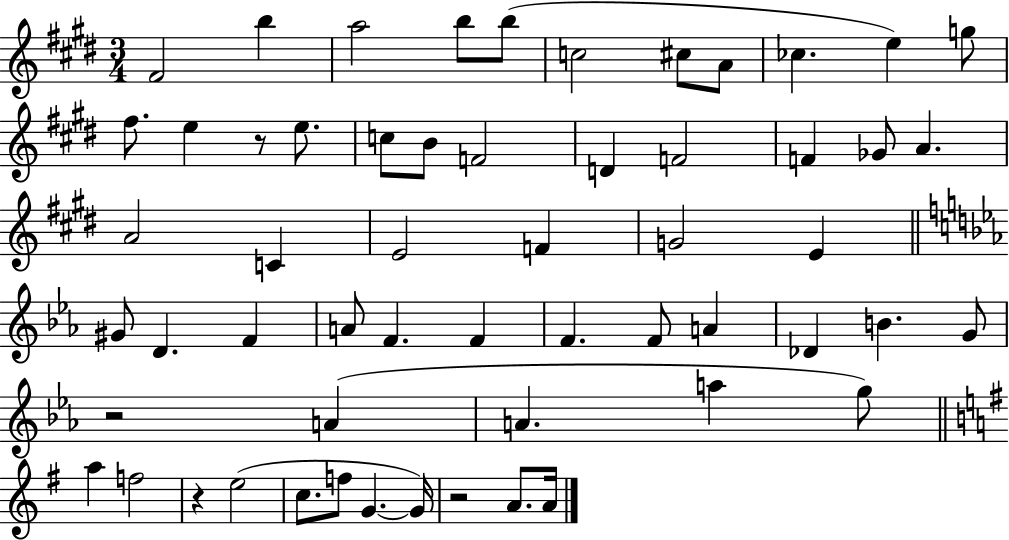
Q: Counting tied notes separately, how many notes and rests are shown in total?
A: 57